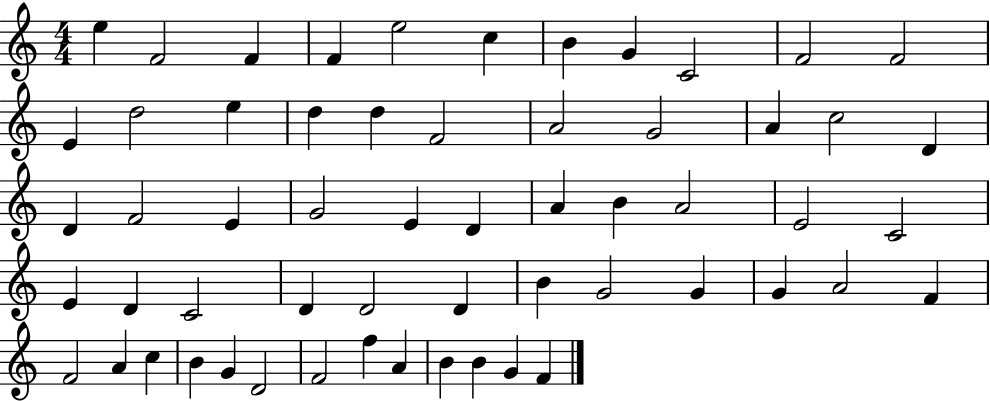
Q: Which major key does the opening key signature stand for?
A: C major